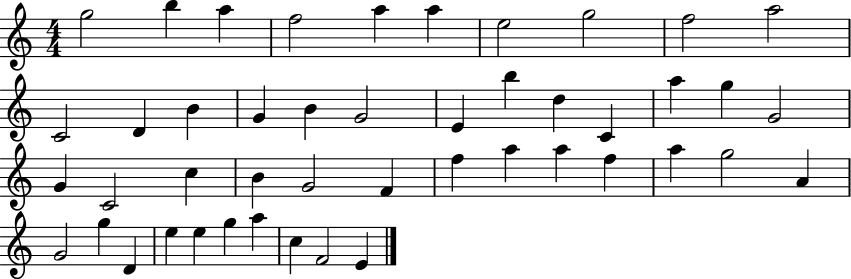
G5/h B5/q A5/q F5/h A5/q A5/q E5/h G5/h F5/h A5/h C4/h D4/q B4/q G4/q B4/q G4/h E4/q B5/q D5/q C4/q A5/q G5/q G4/h G4/q C4/h C5/q B4/q G4/h F4/q F5/q A5/q A5/q F5/q A5/q G5/h A4/q G4/h G5/q D4/q E5/q E5/q G5/q A5/q C5/q F4/h E4/q